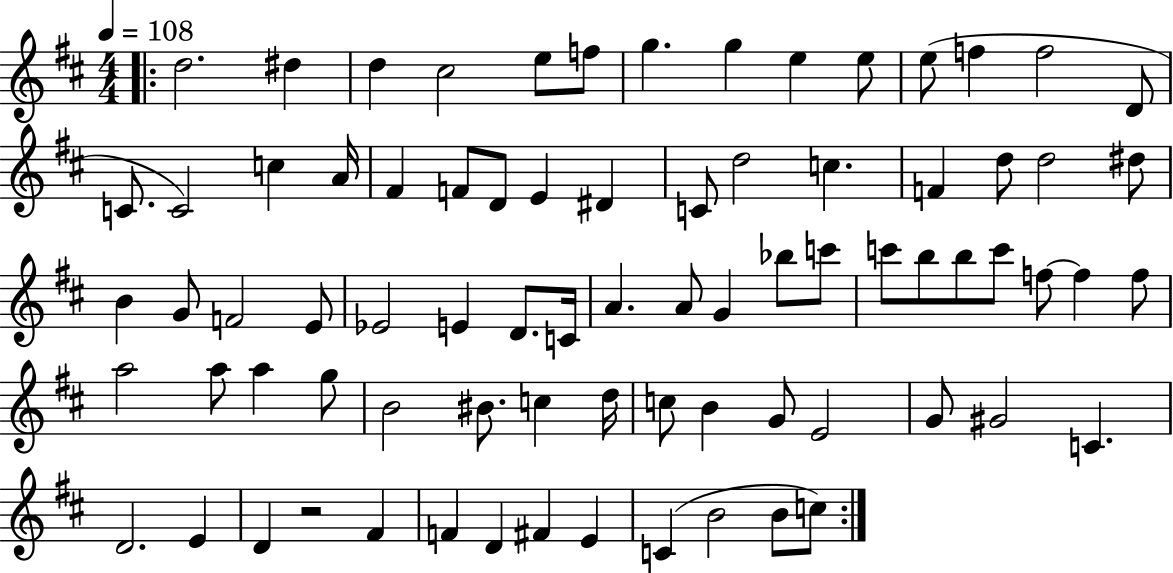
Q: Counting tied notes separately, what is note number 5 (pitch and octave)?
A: E5